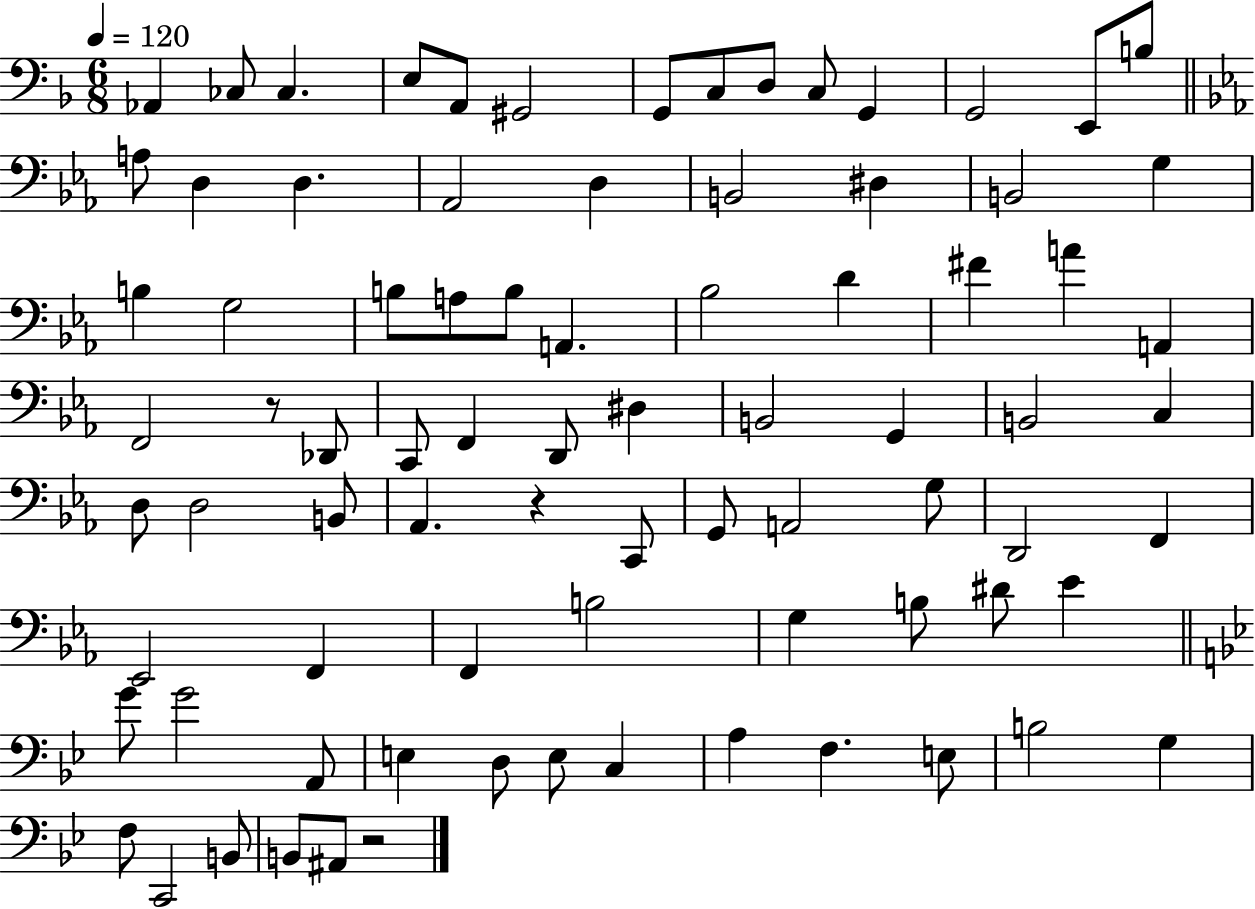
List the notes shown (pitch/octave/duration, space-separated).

Ab2/q Cb3/e Cb3/q. E3/e A2/e G#2/h G2/e C3/e D3/e C3/e G2/q G2/h E2/e B3/e A3/e D3/q D3/q. Ab2/h D3/q B2/h D#3/q B2/h G3/q B3/q G3/h B3/e A3/e B3/e A2/q. Bb3/h D4/q F#4/q A4/q A2/q F2/h R/e Db2/e C2/e F2/q D2/e D#3/q B2/h G2/q B2/h C3/q D3/e D3/h B2/e Ab2/q. R/q C2/e G2/e A2/h G3/e D2/h F2/q Eb2/h F2/q F2/q B3/h G3/q B3/e D#4/e Eb4/q G4/e G4/h A2/e E3/q D3/e E3/e C3/q A3/q F3/q. E3/e B3/h G3/q F3/e C2/h B2/e B2/e A#2/e R/h